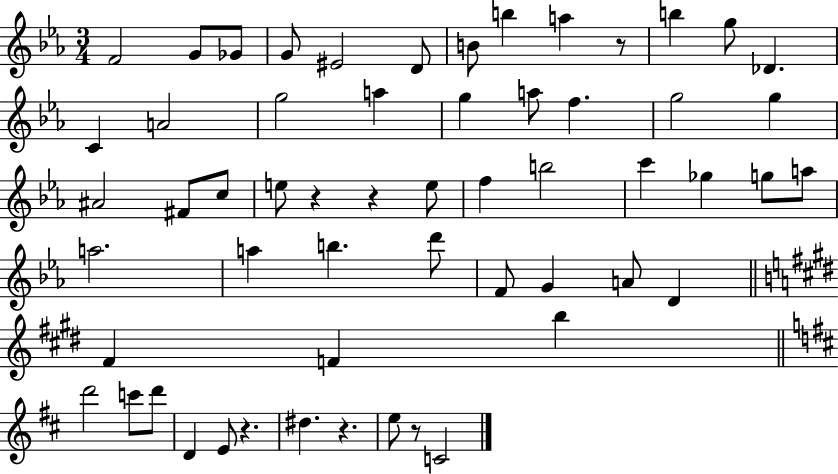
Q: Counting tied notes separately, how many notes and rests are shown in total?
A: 57